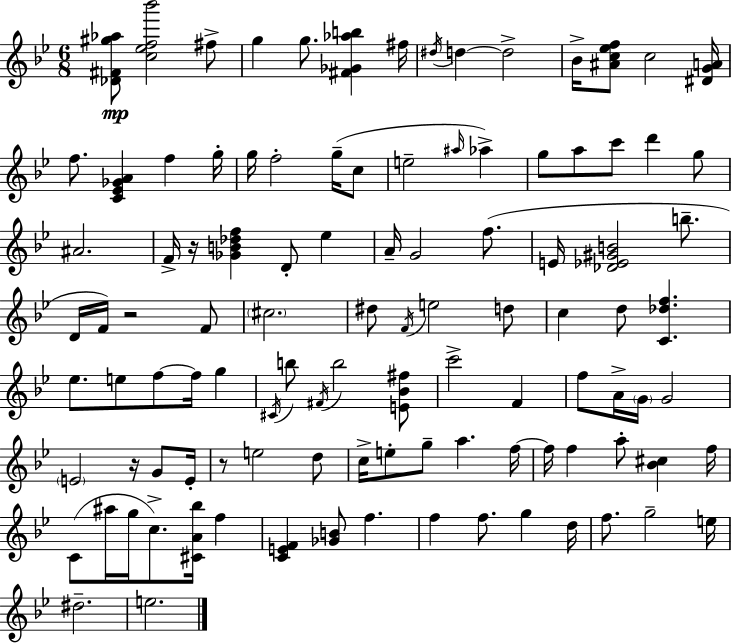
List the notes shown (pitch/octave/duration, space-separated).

[Db4,F#4,G#5,Ab5]/e [C5,Eb5,F5,Bb6]/h F#5/e G5/q G5/e. [F#4,Gb4,Ab5,B5]/q F#5/s {D#5/s} D5/q D5/h Bb4/s [A#4,C5,Eb5,F5]/e C5/h [D#4,G4,A4]/s F5/e. [C4,Eb4,Gb4,A4]/q F5/q G5/s G5/s F5/h G5/s C5/e E5/h {A#5/s} Ab5/q G5/e A5/e C6/e D6/q G5/e A#4/h. F4/s R/s [Gb4,B4,Db5,F5]/q D4/e Eb5/q A4/s G4/h F5/e. E4/s [Db4,Eb4,G#4,B4]/h B5/e. D4/s F4/s R/h F4/e C#5/h. D#5/e {F4/s} E5/h D5/e C5/q D5/e [C4,Db5,F5]/q. Eb5/e. E5/e F5/e F5/s G5/q {C#4/s} B5/e {F#4/s} B5/h [E4,Bb4,F#5]/e C6/h F4/q F5/e A4/s G4/s G4/h E4/h R/s G4/e E4/s R/e E5/h D5/e C5/s E5/e G5/e A5/q. F5/s F5/s F5/q A5/e [Bb4,C#5]/q F5/s C4/e A#5/s G5/s C5/e. [C#4,A4,Bb5]/s F5/q [C4,E4,F4]/q [Gb4,B4]/e F5/q. F5/q F5/e. G5/q D5/s F5/e. G5/h E5/s D#5/h. E5/h.